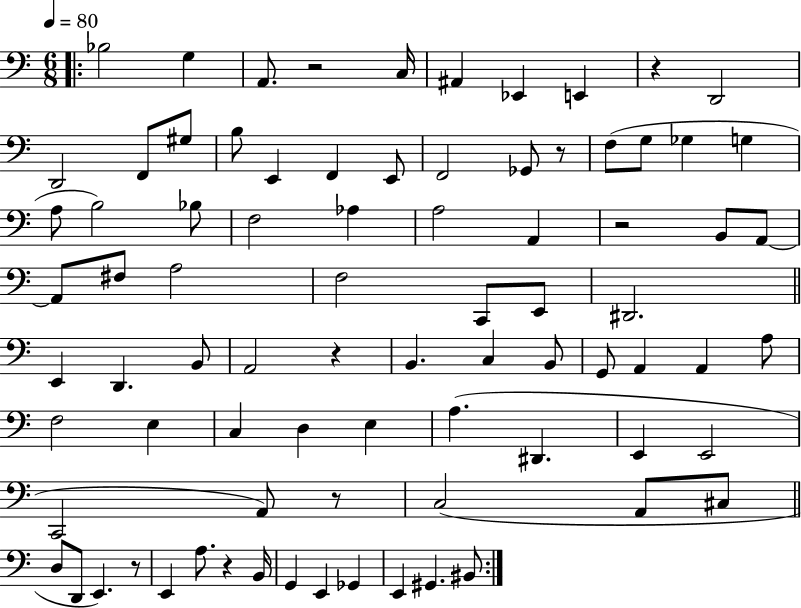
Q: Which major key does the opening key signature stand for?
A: C major